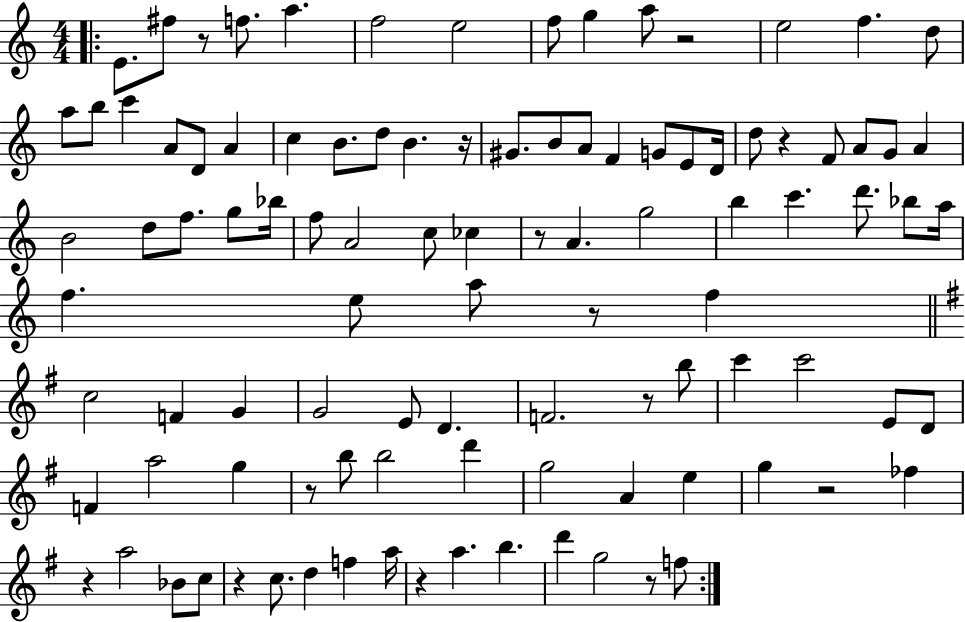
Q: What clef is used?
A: treble